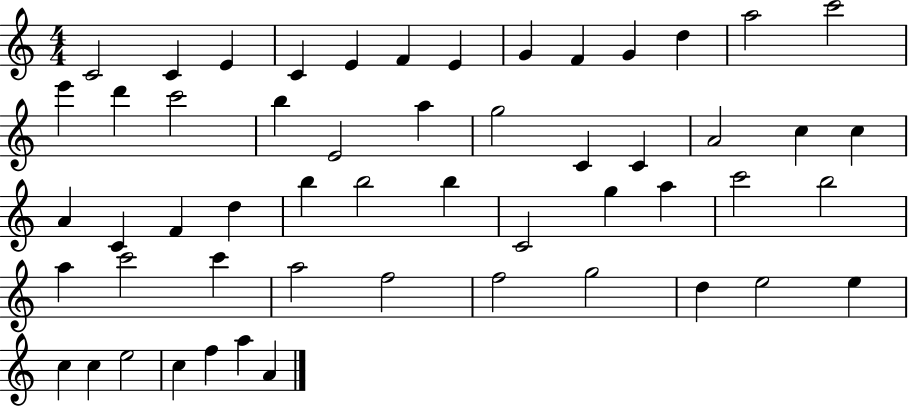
X:1
T:
M:4/4
L:1/8
K:C
C4 C2 E2 | C2 E2 F2 E2 | G2 F2 G2 d2 | a4 c'4 |
e'2 d'2 c'4 | b2 E4 a2 | g4 C2 C2 | A4 c2 c2 |
A2 C2 F2 d2 | b2 b4 b2 | C4 g2 a2 | c'4 b4 |
a2 c'4 c'2 | a4 f4 | f4 g4 | d2 e4 e2 |
c2 c2 e4 | c2 f2 a2 A2 |]